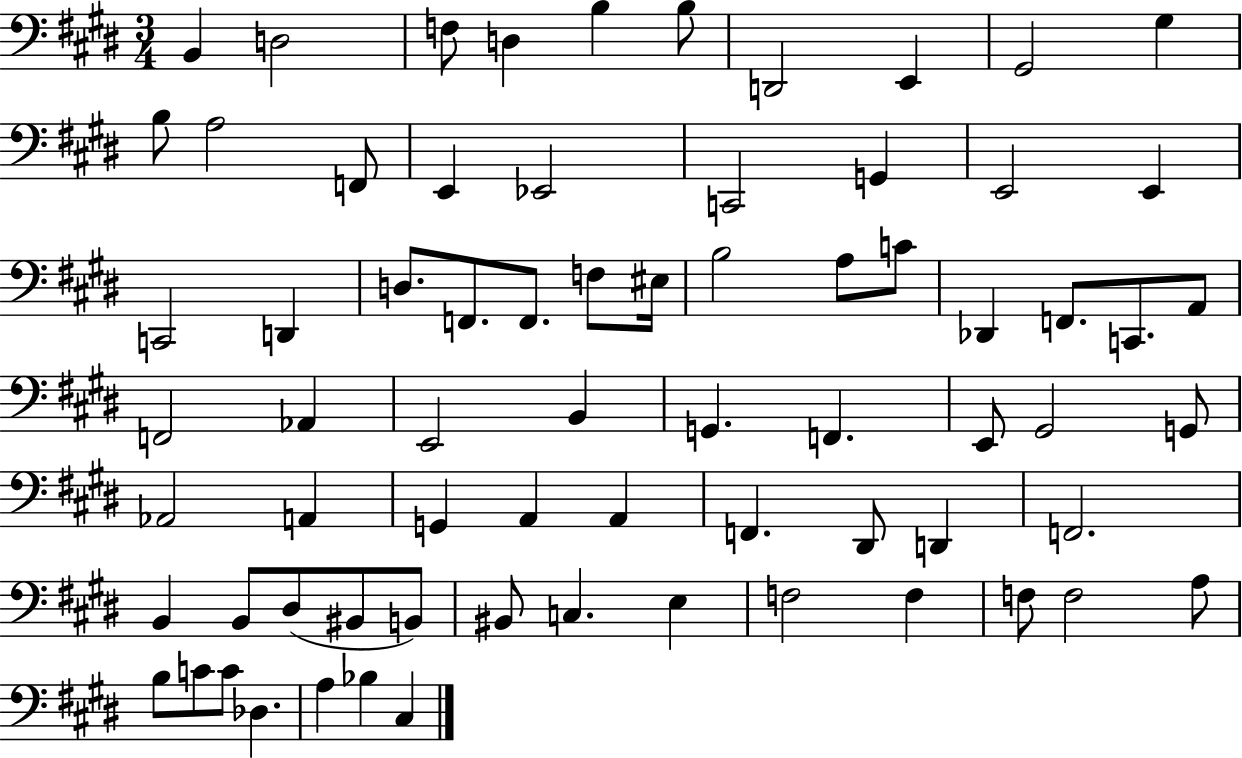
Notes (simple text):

B2/q D3/h F3/e D3/q B3/q B3/e D2/h E2/q G#2/h G#3/q B3/e A3/h F2/e E2/q Eb2/h C2/h G2/q E2/h E2/q C2/h D2/q D3/e. F2/e. F2/e. F3/e E#3/s B3/h A3/e C4/e Db2/q F2/e. C2/e. A2/e F2/h Ab2/q E2/h B2/q G2/q. F2/q. E2/e G#2/h G2/e Ab2/h A2/q G2/q A2/q A2/q F2/q. D#2/e D2/q F2/h. B2/q B2/e D#3/e B#2/e B2/e B#2/e C3/q. E3/q F3/h F3/q F3/e F3/h A3/e B3/e C4/e C4/e Db3/q. A3/q Bb3/q C#3/q